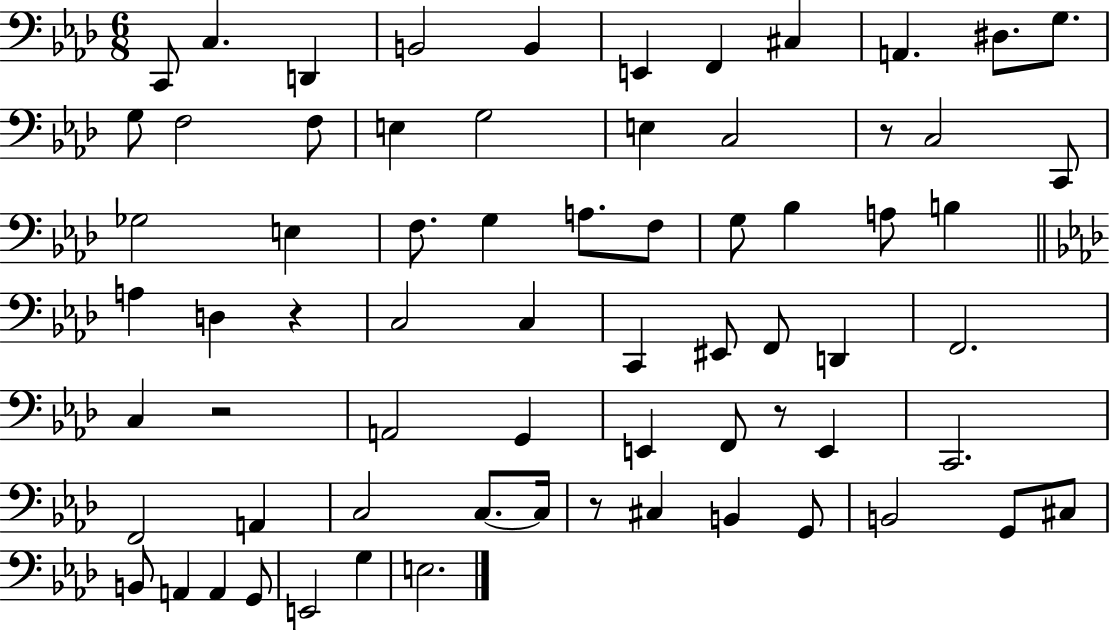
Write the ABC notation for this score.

X:1
T:
M:6/8
L:1/8
K:Ab clef=bass
C,, C,3 =D,,2 | =B,,4 =B,,2 | =E,,2 F,,2 ^C,2 | =A,,3 ^D,3/2 G,3/2 |
G, F,4 F, | =E,2 G,4 | =E,2 C,4 | z C,4 C,, |
_G,4 =E,2 | F,3/2 G,2 =A,3/2 F, | G, B,2 =A, =B,2 ||
K:Fm clef=bass
=A,2 =D,2 z2 | C,4 C,2 | C,,2 ^E,, F,, =D,,2 | F,,6 |
C,2 z4 | =A,,4 G,,2 | =E,,2 F,, z =E,,2 | C,,6 |
F,,4 =A,,2 | C,4 C,3/2- C,/2 | z ^C,2 =B,,2 G,, | =B,,4 G,, ^C, |
=B,, =A,,2 =A,,2 G,, | =E,,4 G,2 | =E,6 |]